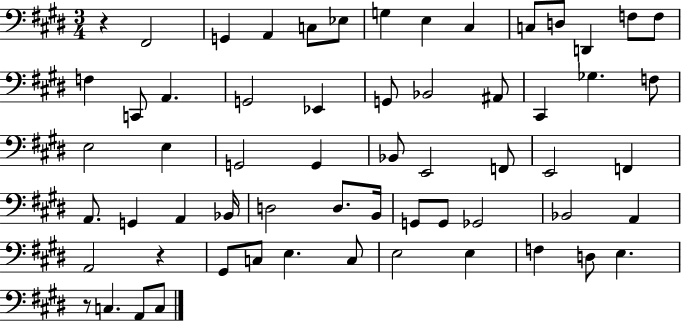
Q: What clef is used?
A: bass